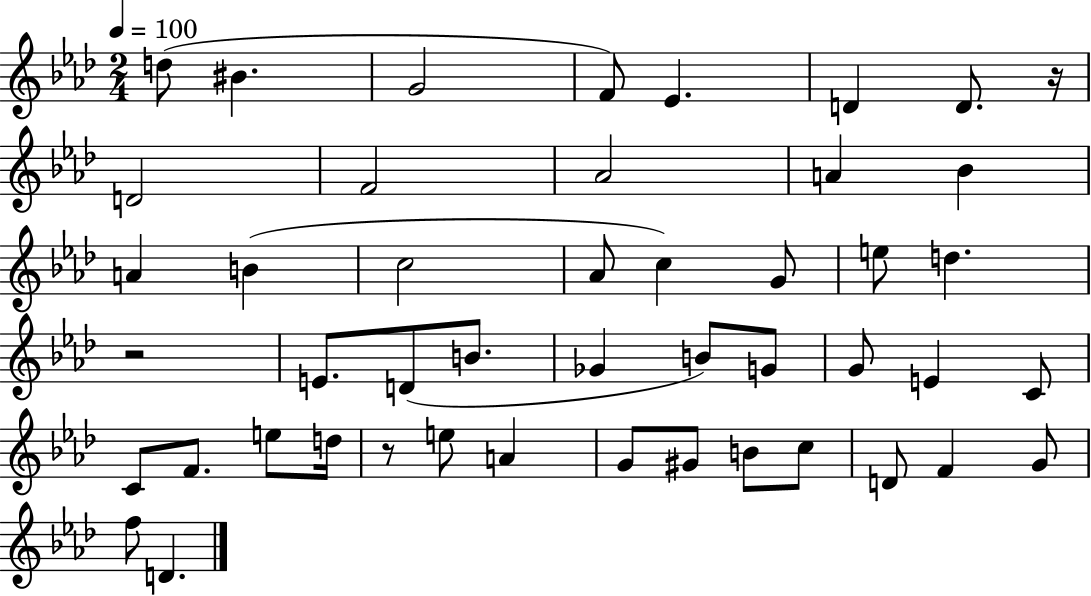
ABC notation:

X:1
T:
M:2/4
L:1/8
Q:1/4=100
K:Ab
(=d ^B3 | G4 | F) E3 | =D2 =D3/2 z/2 |
=D4 | F4 | A4 | =A2 B2 |
=A2 (=B2 | c4 | A c2) G | =e =d3 |
z4 | =E3/2 (=D =B3/2 | _G2 =B) =G | G =E2 C |
C F3/2 =e =d/2 | z =e =A2 | G ^G =B c | =D F2 G |
f =D3 |]